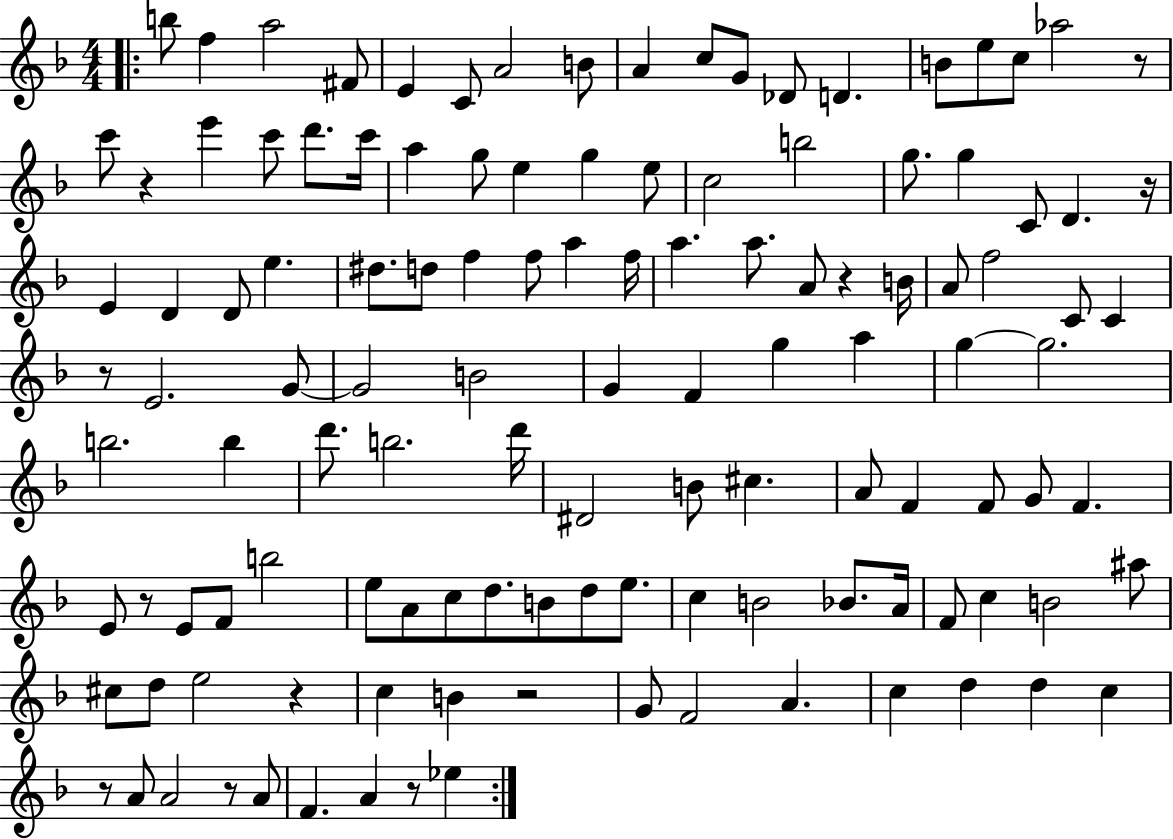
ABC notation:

X:1
T:
M:4/4
L:1/8
K:F
|: =b f2 a4 ^F | E2 C A4 =B | A2 c G _D =D3 | =B e c _a4 z |
c' z2 e'2 c' d'3/2 c'/2 | a2 g e2 g2 e | c4 =b4 | g3/2 g2 C D3 z/2 |
E2 D2 D e3 | ^d3/2 =d f2 f a2 f/2 | a3 a3/2 A z2 =B/2 | A f4 C C2 |
z E6 G- | G4 =B4 | G2 F2 g2 a2 | g2- g6 |
=b6 =b2 | d'3/2 =b6 d'/2 | ^D4 =B ^c3 | A F2 F G F3 |
E z E F =b4 | e A c d3/2 =B d e3/2 | c2 =B4 _B3/2 A/2 | F c2 =B4 ^a |
^c d e4 z2 | c2 =B2 z4 | G F4 A3 | c2 d2 d2 c2 |
z A A4 z A | F3 A2 z _e2 :|